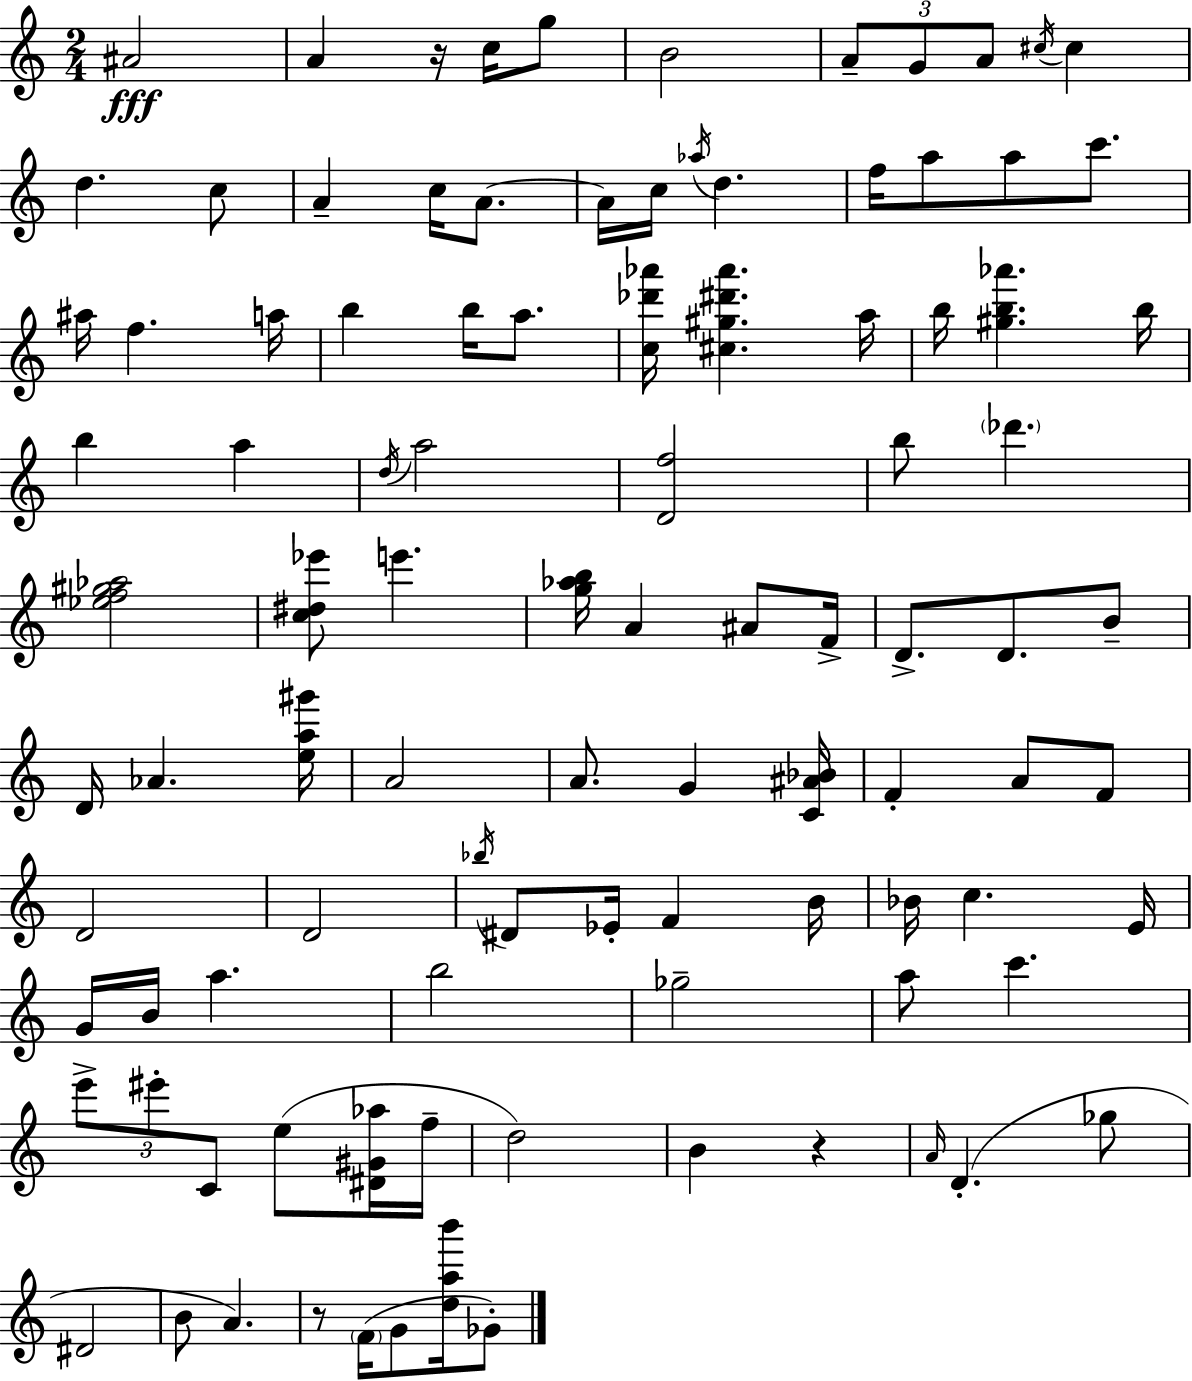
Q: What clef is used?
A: treble